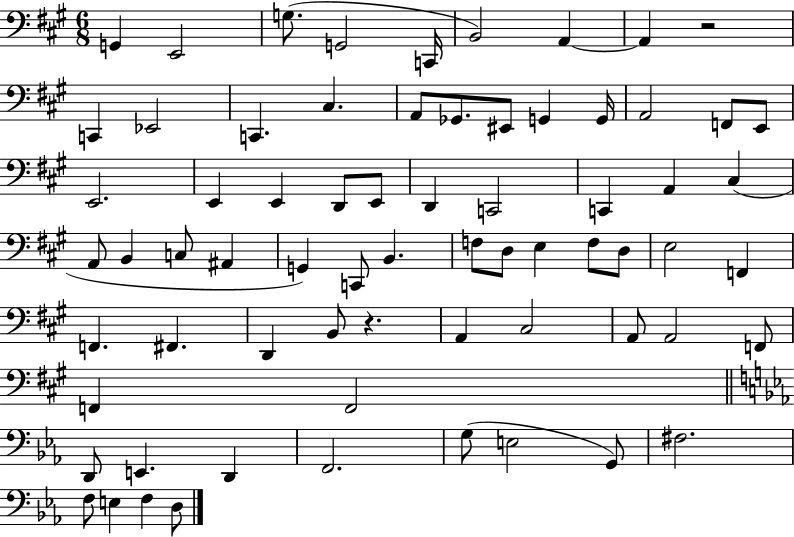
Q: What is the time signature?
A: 6/8